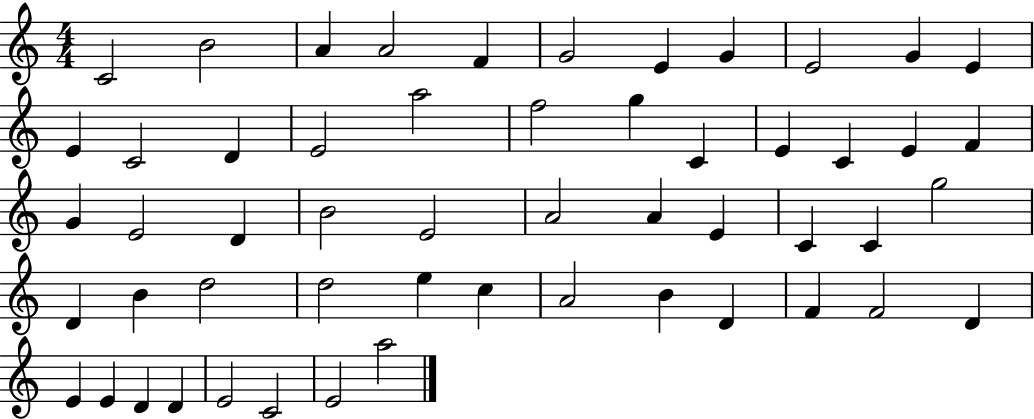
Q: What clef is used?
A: treble